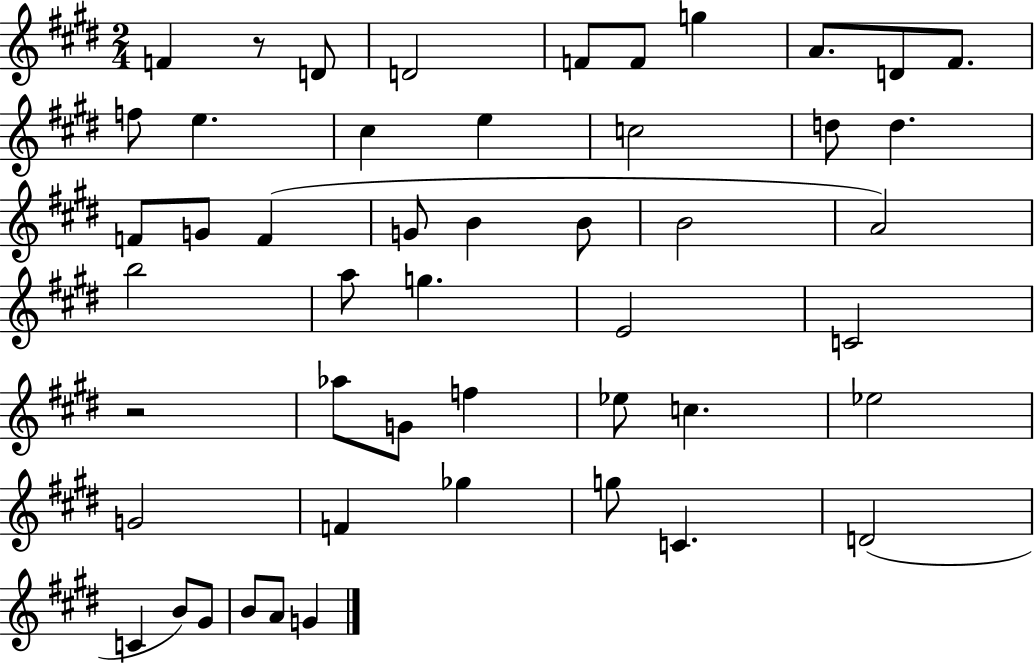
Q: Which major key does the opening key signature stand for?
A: E major